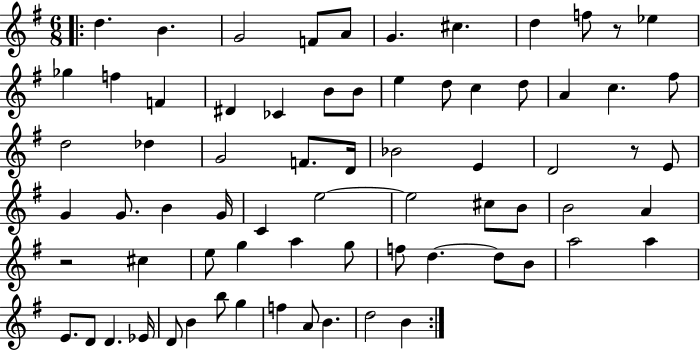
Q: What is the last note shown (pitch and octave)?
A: B4